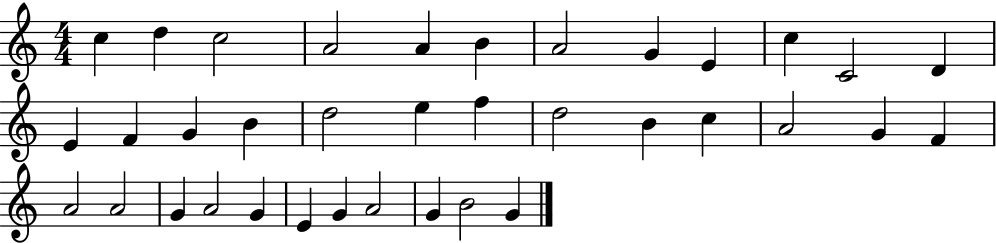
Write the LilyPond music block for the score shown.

{
  \clef treble
  \numericTimeSignature
  \time 4/4
  \key c \major
  c''4 d''4 c''2 | a'2 a'4 b'4 | a'2 g'4 e'4 | c''4 c'2 d'4 | \break e'4 f'4 g'4 b'4 | d''2 e''4 f''4 | d''2 b'4 c''4 | a'2 g'4 f'4 | \break a'2 a'2 | g'4 a'2 g'4 | e'4 g'4 a'2 | g'4 b'2 g'4 | \break \bar "|."
}